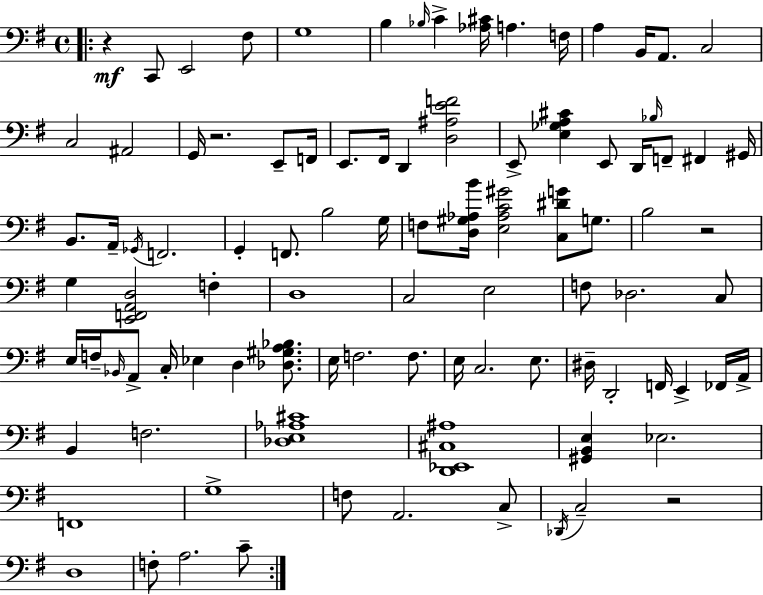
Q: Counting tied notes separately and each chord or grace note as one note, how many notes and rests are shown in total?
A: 95